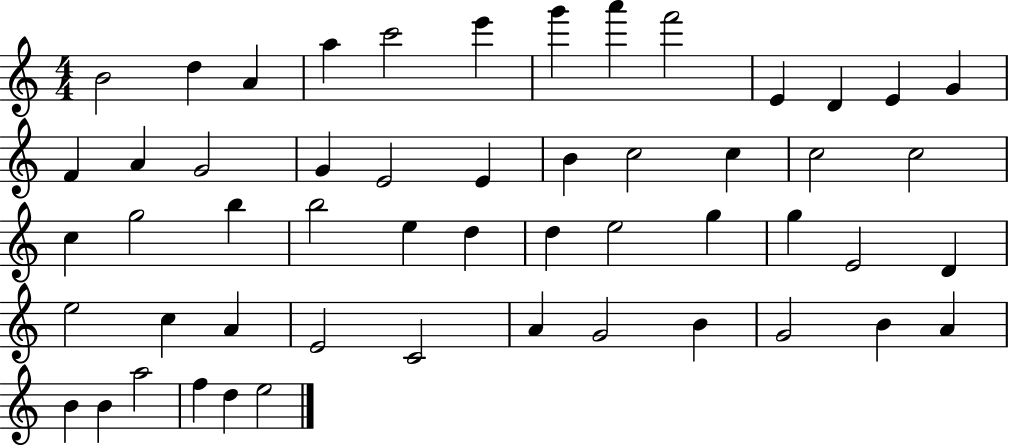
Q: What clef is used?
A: treble